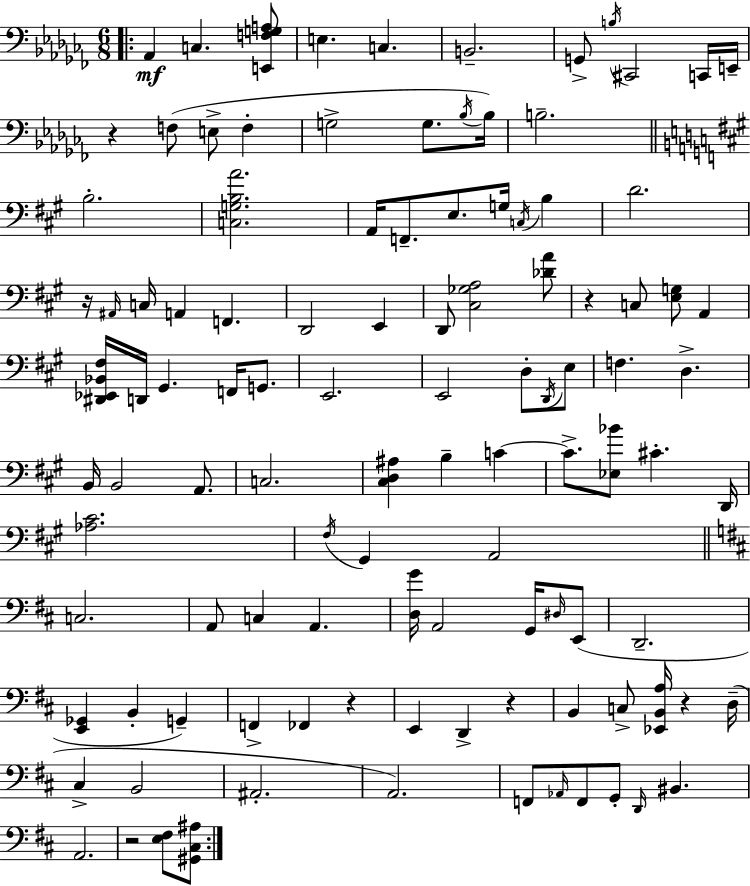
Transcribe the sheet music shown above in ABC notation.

X:1
T:
M:6/8
L:1/8
K:Abm clef=bass
|: !mf!A,,2 =C,3 [=E,,=F,=G,=A,] | =E,3 =C,3 | !tenuto!=B,,6 | !accent!=G,, {/=B,/2} ^C,,4 =C,,/2 !tenuto!=E,,/2 |
z2 (=F, !accent!=E, .=F,2 | !accent!=G,4 =G,3/2 {/B,/2} B,/2) | !tenuto!=B,6 ||
K:A clef=bass
.B,6 | [=C,=G,B,A]6 | A,,/2 !tenuto!=F,,3/2 E,3/2 =G,/2 {/=C,/2} B,2 | D6 |
z/2 {^A,,/2} =C,/2 =A,,2 =F,,3 | D,,4 E,,2 | D,, [C,_G,A,]4 [_DA] | z2 =C, [E,=G,] A,,2 |
[^D,,_E,,_B,,F,]/2 =D,,/2 G,,3 =F,,/2 =G,,3/2 | E,,6 | E,,4 .D, {/D,,/2} E, | =F,3 !accent!D,3 |
B,,/2 B,,4 A,,3/2 | =C,6 | [C,D,^A,]2 !tenuto!B,2 =C2- | !accent!=C3/2 [_E,_B] .^C3 D,,/2 |
[_A,C]6 | {/F,/2} G,,2 A,,4 ||
K:D clef=bass
=C,6 | A,, =C,2 A,,3 | [D,G]/2 A,,4 G,,/2 {^D,/2} (E,, | !tenuto!D,,6 |
[E,,_G,,]2 .B,,2 !tenuto!=G,,2) | !accent!=F,,2 _F,,2 z2 | E,,2 !accent!D,,2 z2 | B,,2 !accent!=C, [_E,,B,,A,]/2 z2 (!tenuto!D,/2 |
!accent!C,2 B,,4 | .^A,,6 | A,,6) | =F,, {_A,,/2} =F,, .G,, {D,,/2} ^B,,3 |
A,,6 | z4 [E,F,] [^G,,C,^A,] :|